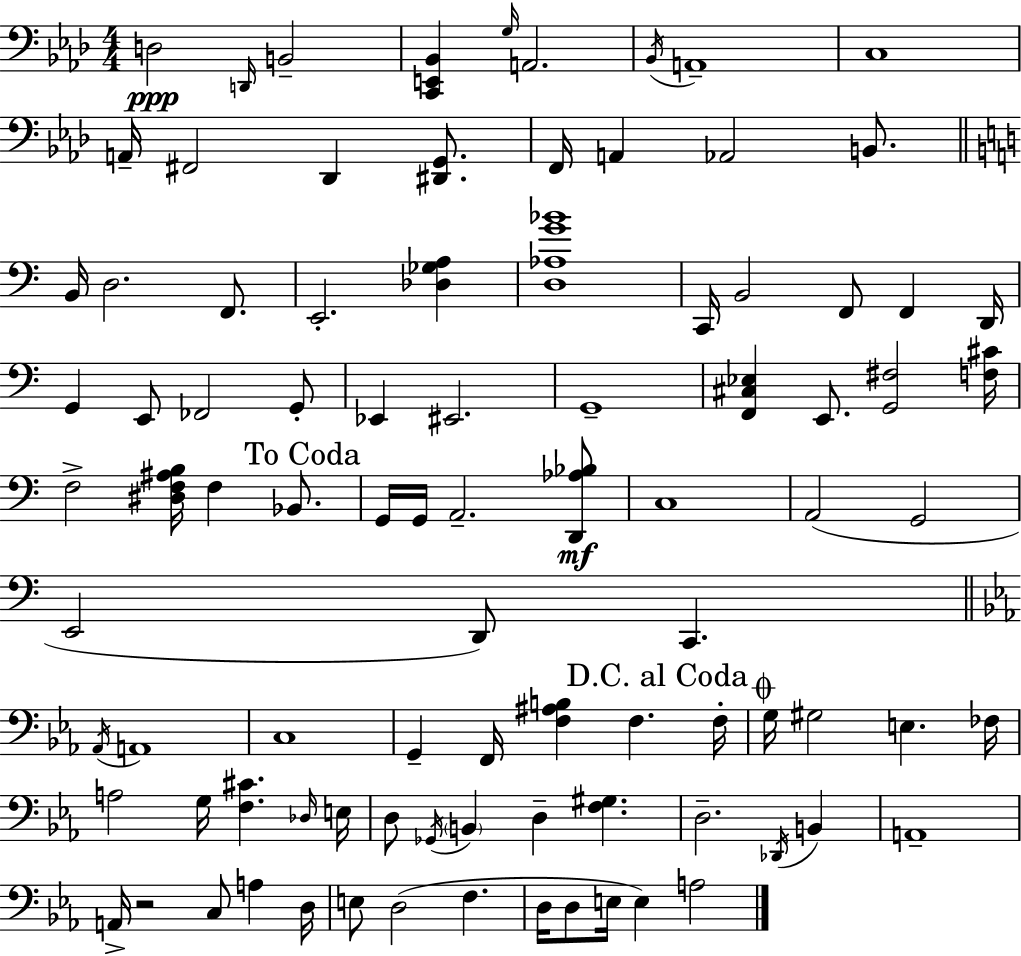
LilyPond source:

{
  \clef bass
  \numericTimeSignature
  \time 4/4
  \key aes \major
  d2\ppp \grace { d,16 } b,2-- | <c, e, bes,>4 \grace { g16 } a,2. | \acciaccatura { bes,16 } a,1-- | c1 | \break a,16-- fis,2 des,4 <dis, g,>8. | f,16 a,4 aes,2 b,8. | \bar "||" \break \key c \major b,16 d2. f,8. | e,2.-. <des ges a>4 | <d aes g' bes'>1 | c,16 b,2 f,8 f,4 d,16 | \break g,4 e,8 fes,2 g,8-. | ees,4 eis,2. | g,1-- | <f, cis ees>4 e,8. <g, fis>2 <f cis'>16 | \break f2-> <dis f ais b>16 f4 bes,8. | \once \override Score.RehearsalMark.break-visibility = #begin-of-line-invisible \once \override Score.RehearsalMark.self-alignment-X = #RIGHT \mark "To Coda" g,16 g,16 a,2.-- <d, aes bes>8\mf | c1 | a,2( g,2 | \break e,2 d,8) c,4. | \bar "||" \break \key ees \major \acciaccatura { aes,16 } a,1 | c1 | g,4-- f,16 <f ais b>4 f4. f16-. | \once \override Score.RehearsalMark.break-visibility = #begin-of-line-invisible \once \override Score.RehearsalMark.self-alignment-X = #RIGHT \mark "D.C. al Coda" <>^\markup { \musicglyph "scripts.coda" } g16 gis2 e4. fes16 | \break a2 g16 <f cis'>4. \grace { des16 } e16 | d8 \acciaccatura { ges,16 } \parenthesize b,4 d4-- <f gis>4. | d2.-- \acciaccatura { des,16 } b,4 | a,1-- | \break a,16-> r2 c8 a4 d16 | e8 d2( f4. | d16 d8 e16 e4) a2 | \bar "|."
}